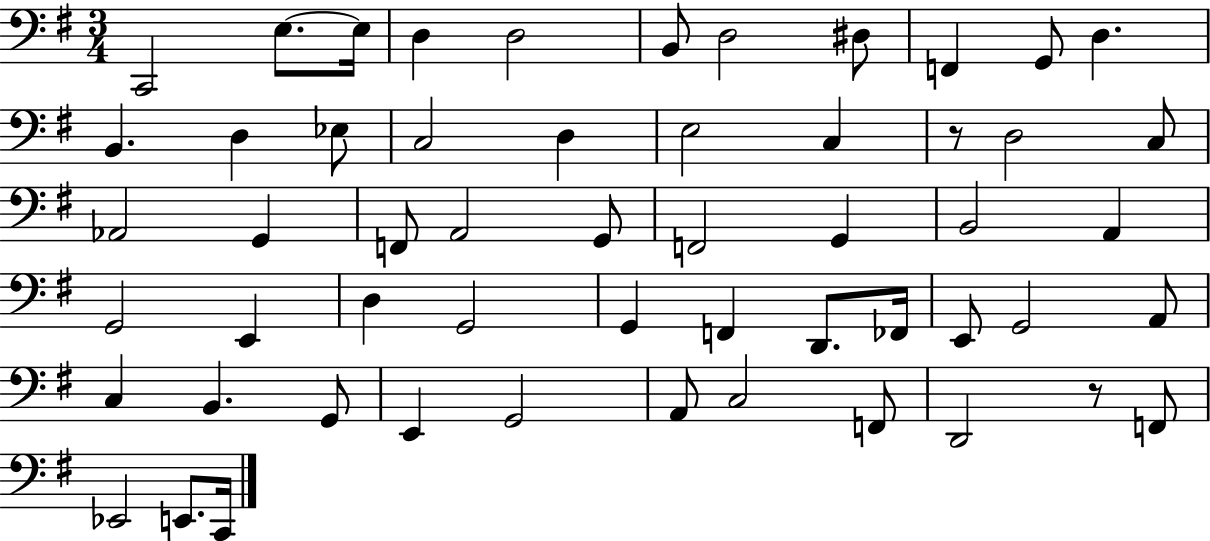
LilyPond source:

{
  \clef bass
  \numericTimeSignature
  \time 3/4
  \key g \major
  c,2 e8.~ e16 | d4 d2 | b,8 d2 dis8 | f,4 g,8 d4. | \break b,4. d4 ees8 | c2 d4 | e2 c4 | r8 d2 c8 | \break aes,2 g,4 | f,8 a,2 g,8 | f,2 g,4 | b,2 a,4 | \break g,2 e,4 | d4 g,2 | g,4 f,4 d,8. fes,16 | e,8 g,2 a,8 | \break c4 b,4. g,8 | e,4 g,2 | a,8 c2 f,8 | d,2 r8 f,8 | \break ees,2 e,8. c,16 | \bar "|."
}